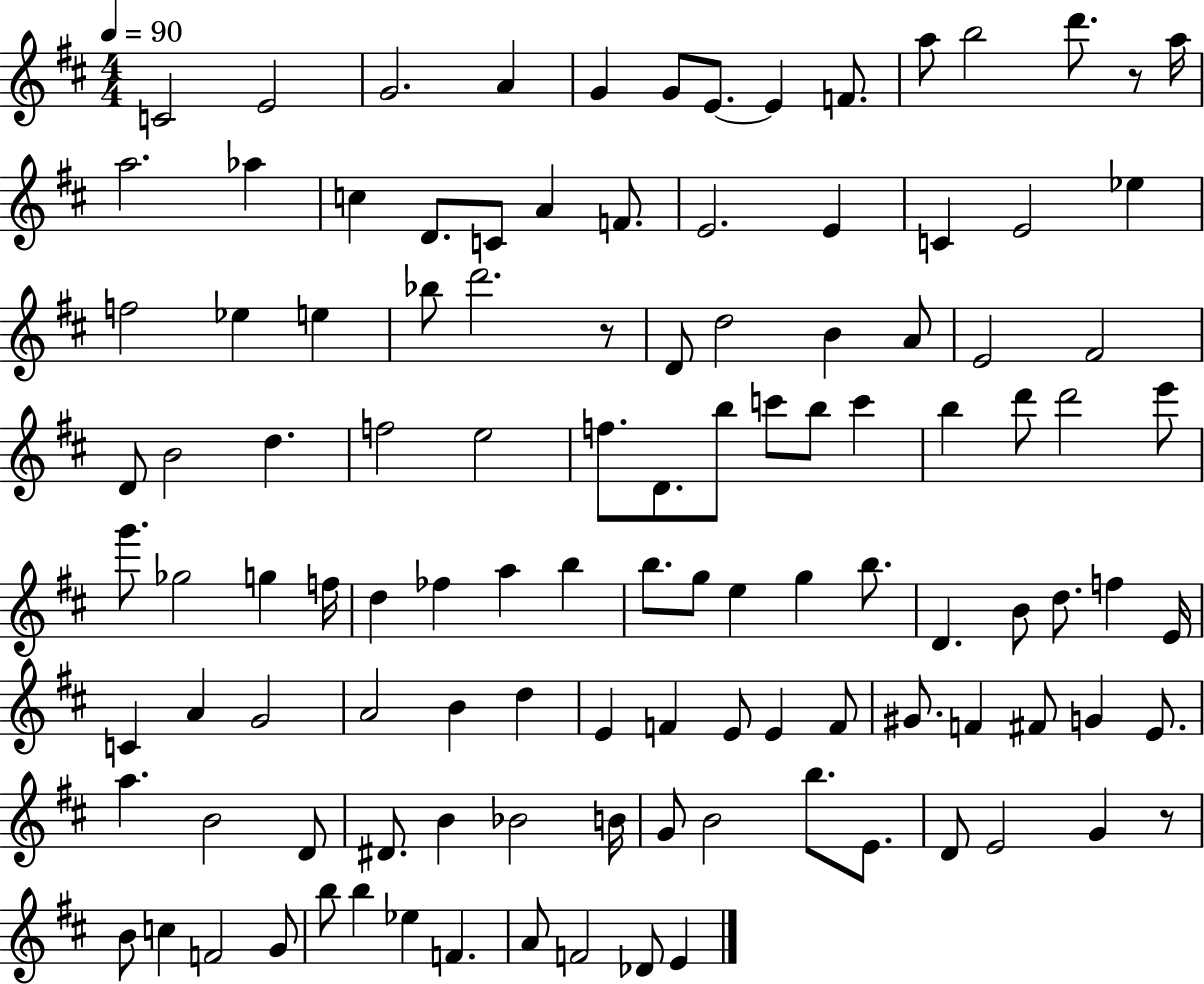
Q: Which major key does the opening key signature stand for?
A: D major